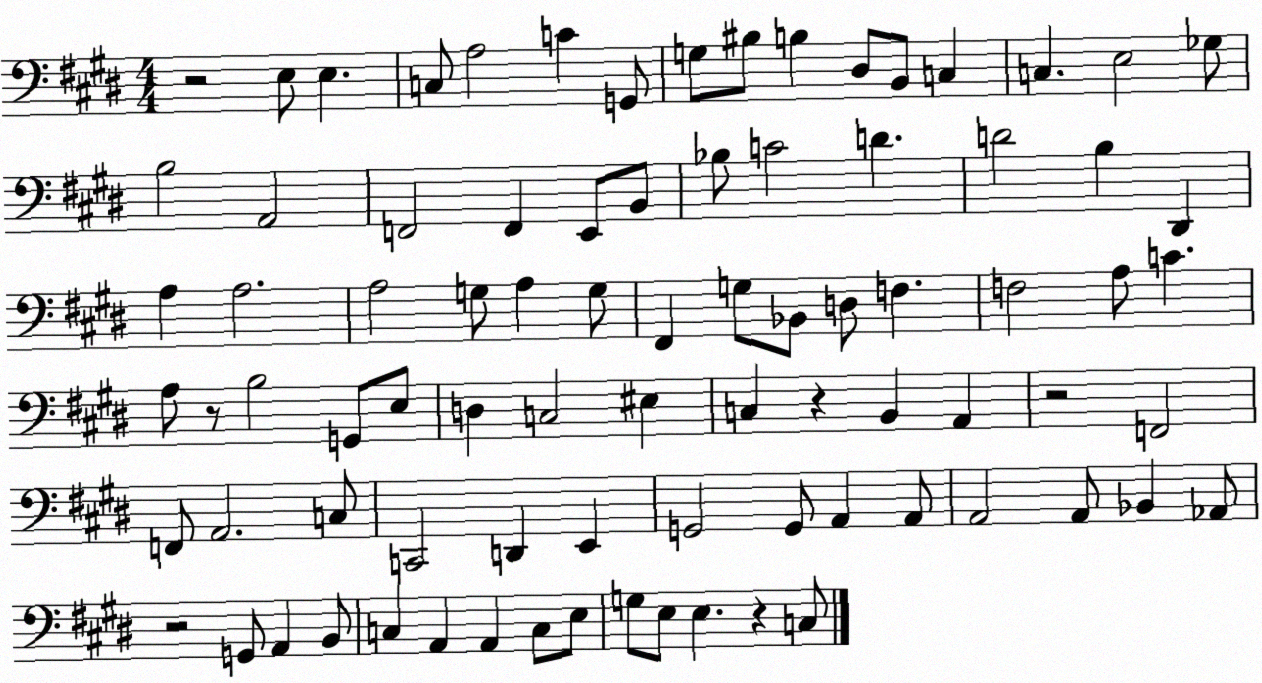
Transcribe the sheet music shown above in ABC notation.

X:1
T:
M:4/4
L:1/8
K:E clef=bass
z4 E, E,3 | =C, A,4 =C2 =G,, | =G, ^B, =B,2 D, =B,, =C,2 | =C,3 E,4 _G, |
B,4 A,,4 | =F,,4 =F,,2 E,, B,, | _B, =C4 =D3 | =D4 B,2 ^D,,2 |
A,2 A,6 | A,4 =G, A,2 =G, | F,,2 =G, _B,, =D, =F,3 | =F,4 A, =C3 |
A, z B,4 =G,, E, | =D,2 =C,4 ^E,2 | =C,2 z2 B,,2 A,,2 | z4 =F,,4 |
=F,, A,,6 =C, | =C,,4 =D,,2 E,,2 | =G,,4 =G,, A,,2 A,, | A,,4 A,, _B,,2 _A,, |
z4 =G,, A,,2 B,, | =C,2 A,,2 A,,2 =C, E, | =G, E, E,3 z2 =C, |]